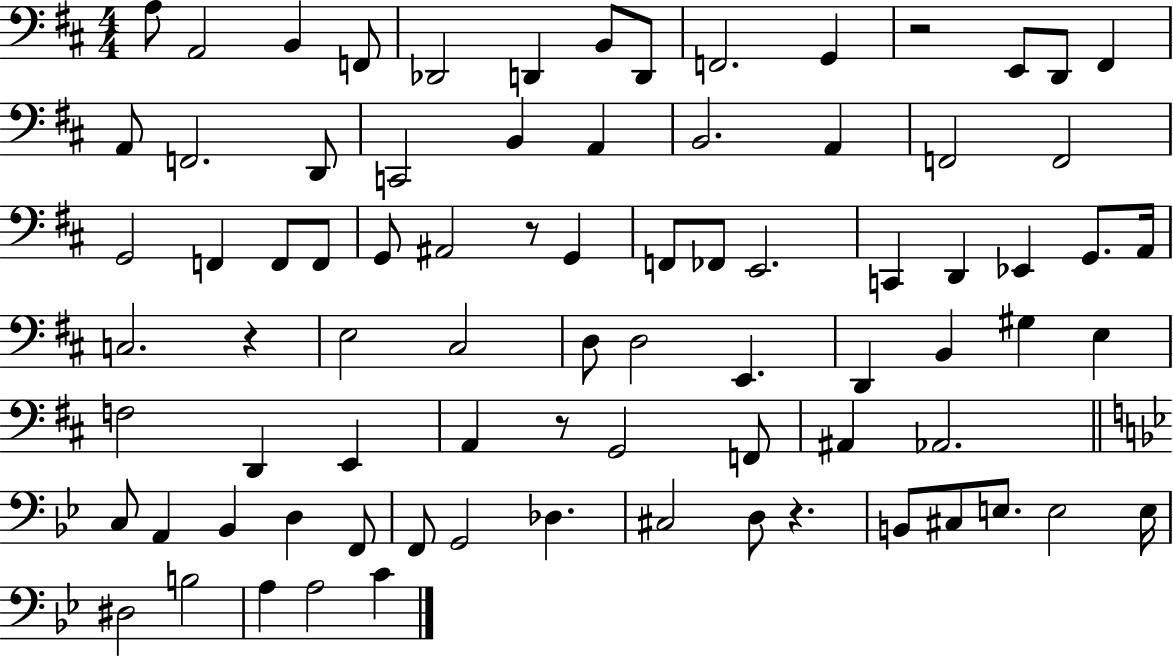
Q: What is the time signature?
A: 4/4